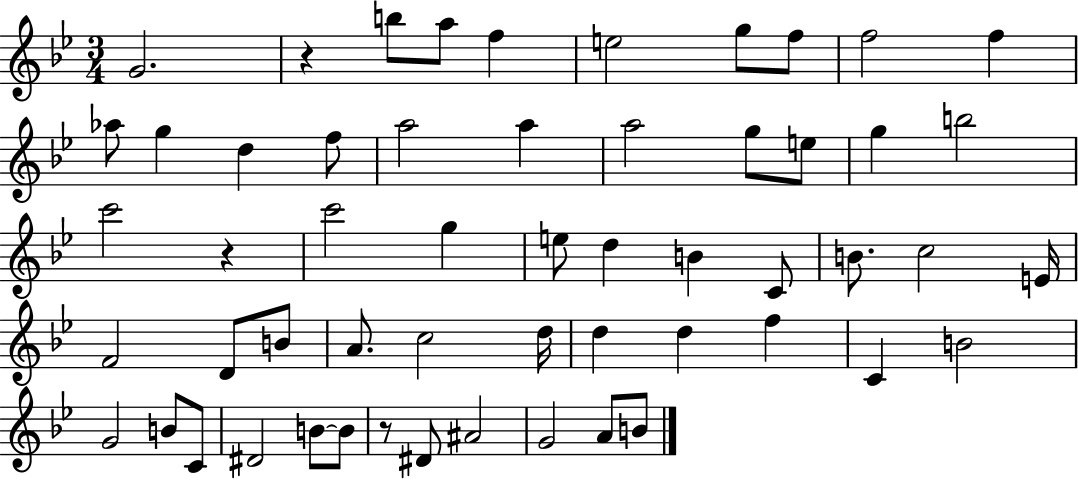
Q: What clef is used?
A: treble